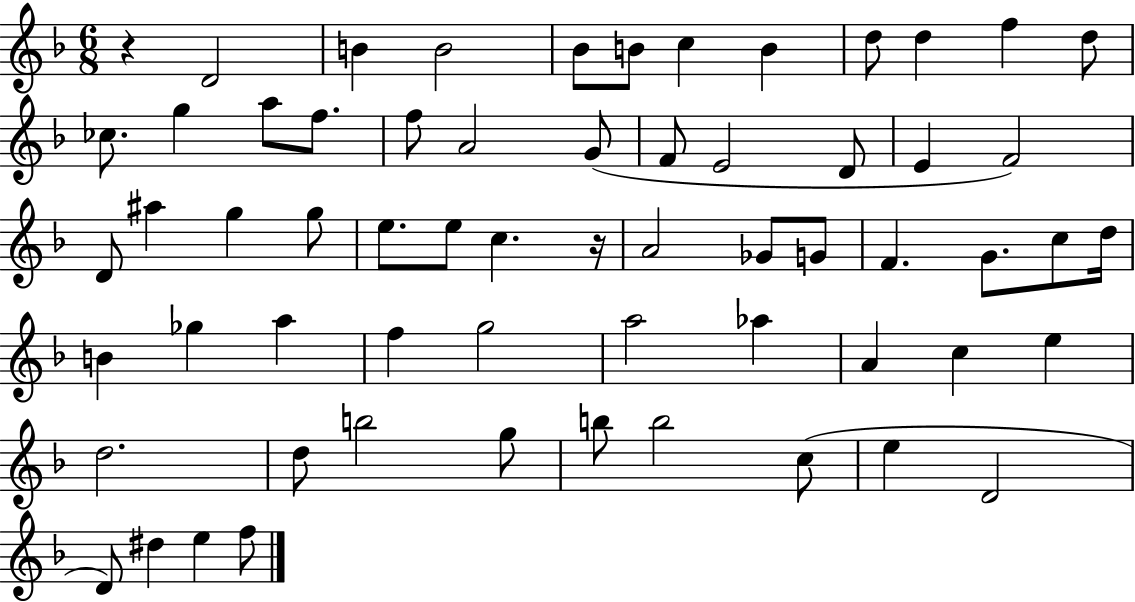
{
  \clef treble
  \numericTimeSignature
  \time 6/8
  \key f \major
  r4 d'2 | b'4 b'2 | bes'8 b'8 c''4 b'4 | d''8 d''4 f''4 d''8 | \break ces''8. g''4 a''8 f''8. | f''8 a'2 g'8( | f'8 e'2 d'8 | e'4 f'2) | \break d'8 ais''4 g''4 g''8 | e''8. e''8 c''4. r16 | a'2 ges'8 g'8 | f'4. g'8. c''8 d''16 | \break b'4 ges''4 a''4 | f''4 g''2 | a''2 aes''4 | a'4 c''4 e''4 | \break d''2. | d''8 b''2 g''8 | b''8 b''2 c''8( | e''4 d'2 | \break d'8) dis''4 e''4 f''8 | \bar "|."
}